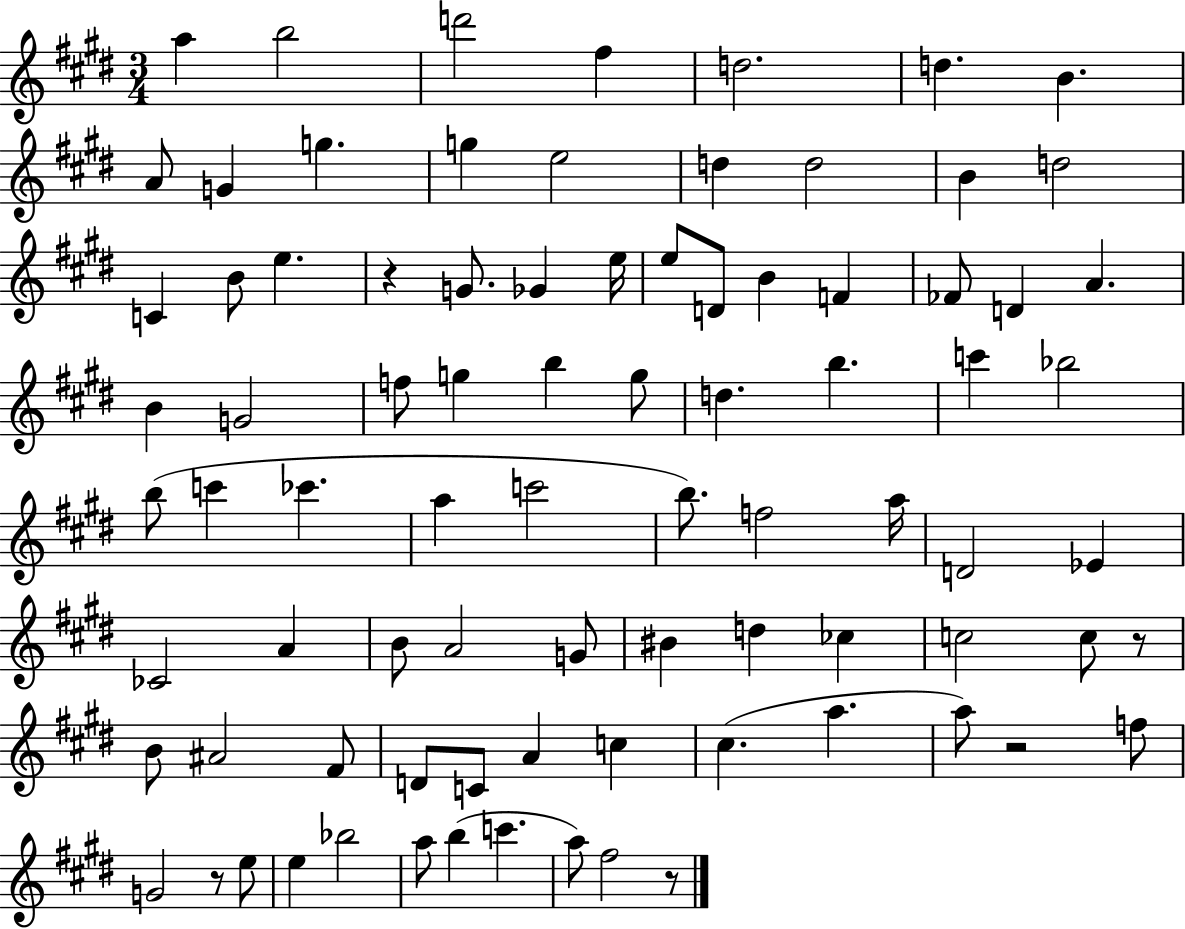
{
  \clef treble
  \numericTimeSignature
  \time 3/4
  \key e \major
  a''4 b''2 | d'''2 fis''4 | d''2. | d''4. b'4. | \break a'8 g'4 g''4. | g''4 e''2 | d''4 d''2 | b'4 d''2 | \break c'4 b'8 e''4. | r4 g'8. ges'4 e''16 | e''8 d'8 b'4 f'4 | fes'8 d'4 a'4. | \break b'4 g'2 | f''8 g''4 b''4 g''8 | d''4. b''4. | c'''4 bes''2 | \break b''8( c'''4 ces'''4. | a''4 c'''2 | b''8.) f''2 a''16 | d'2 ees'4 | \break ces'2 a'4 | b'8 a'2 g'8 | bis'4 d''4 ces''4 | c''2 c''8 r8 | \break b'8 ais'2 fis'8 | d'8 c'8 a'4 c''4 | cis''4.( a''4. | a''8) r2 f''8 | \break g'2 r8 e''8 | e''4 bes''2 | a''8 b''4( c'''4. | a''8) fis''2 r8 | \break \bar "|."
}